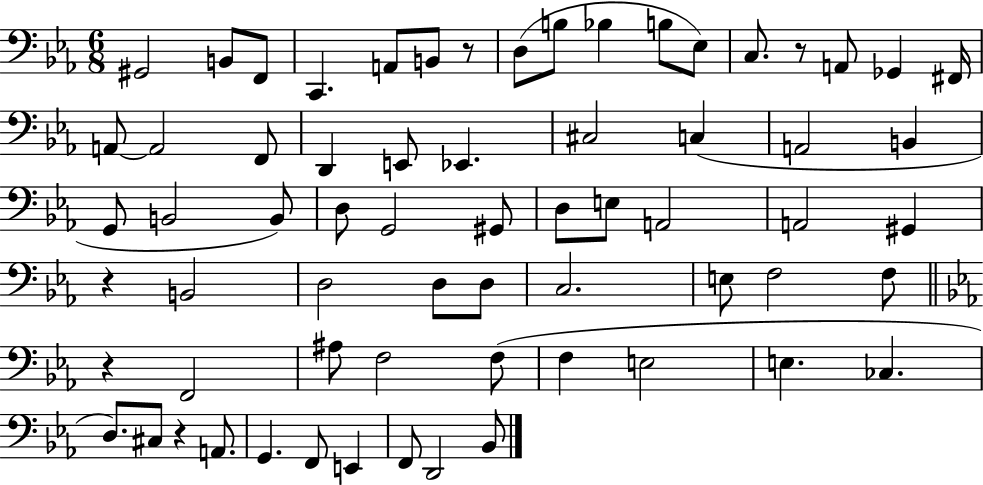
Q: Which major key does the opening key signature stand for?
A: Eb major